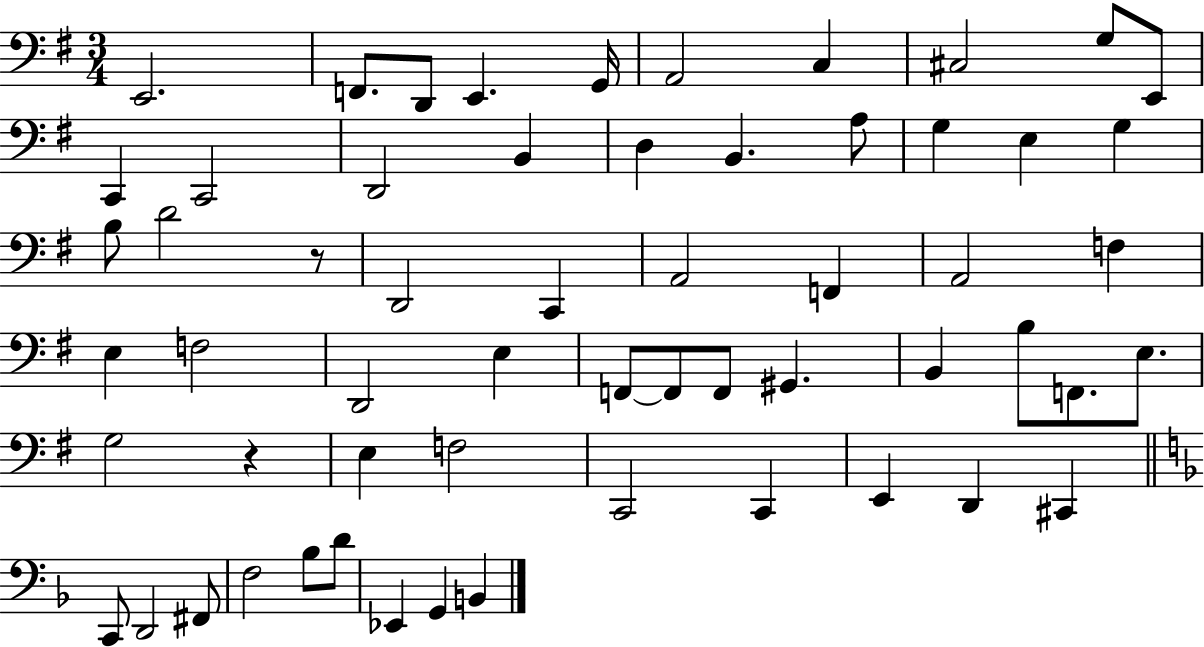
E2/h. F2/e. D2/e E2/q. G2/s A2/h C3/q C#3/h G3/e E2/e C2/q C2/h D2/h B2/q D3/q B2/q. A3/e G3/q E3/q G3/q B3/e D4/h R/e D2/h C2/q A2/h F2/q A2/h F3/q E3/q F3/h D2/h E3/q F2/e F2/e F2/e G#2/q. B2/q B3/e F2/e. E3/e. G3/h R/q E3/q F3/h C2/h C2/q E2/q D2/q C#2/q C2/e D2/h F#2/e F3/h Bb3/e D4/e Eb2/q G2/q B2/q